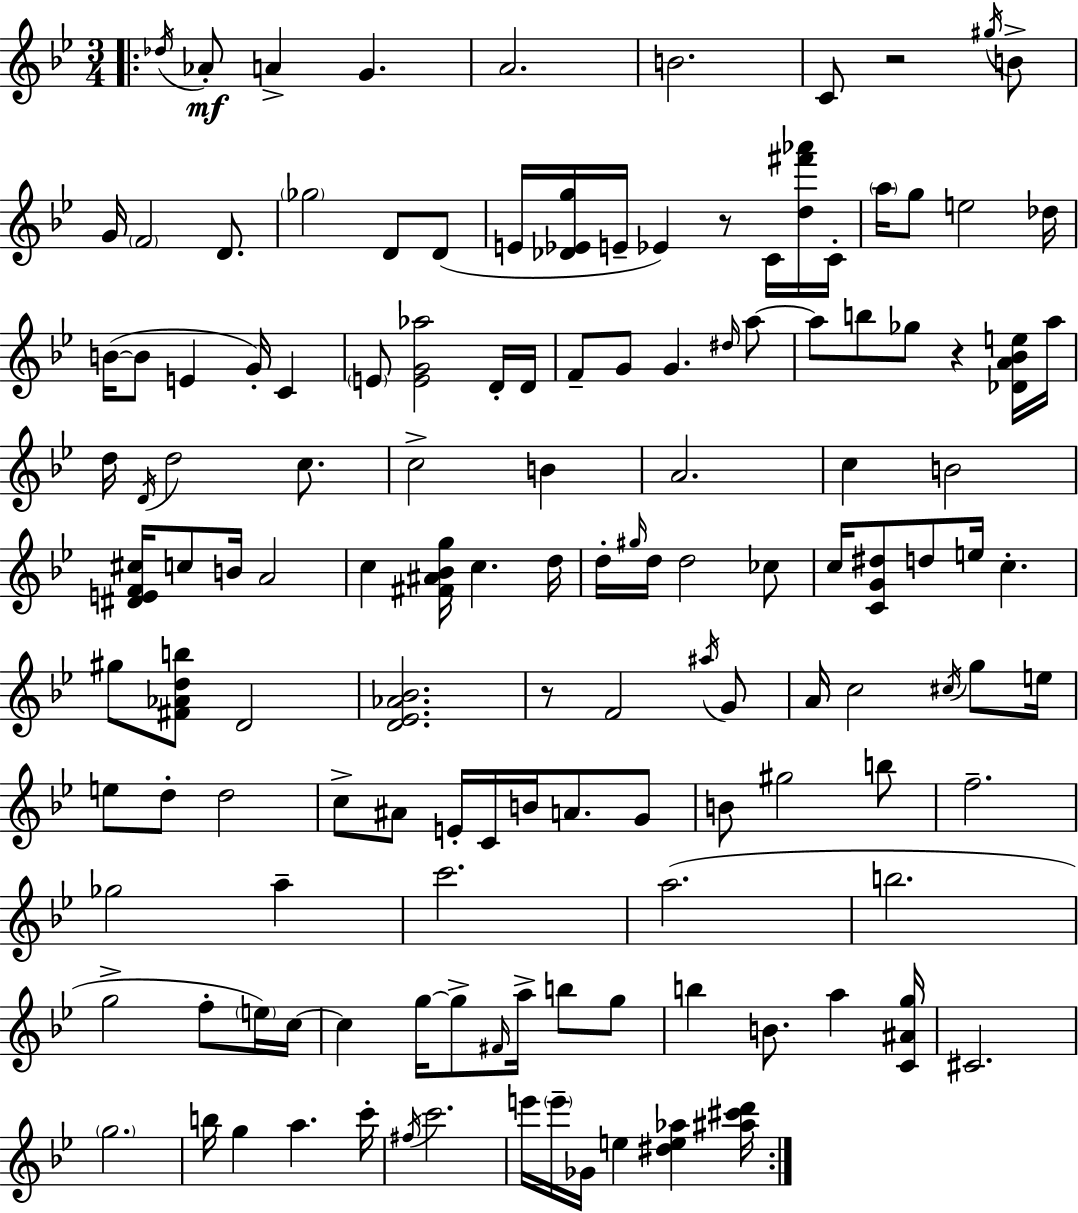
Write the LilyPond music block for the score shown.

{
  \clef treble
  \numericTimeSignature
  \time 3/4
  \key g \minor
  \repeat volta 2 { \bar ".|:" \acciaccatura { des''16 }\mf aes'8-. a'4-> g'4. | a'2. | b'2. | c'8 r2 \acciaccatura { gis''16 } b'8-> | \break g'16 \parenthesize f'2 d'8. | \parenthesize ges''2 d'8 d'8( | e'16 <des' ees' g''>16 e'16-- ees'4) r8 c'16 <d'' fis''' aes'''>16 c'16-. | \parenthesize a''16 g''8 e''2 des''16 | \break b'16~( b'8 e'4 g'16-.) c'4 | \parenthesize e'8 <e' g' aes''>2 d'16-. d'16 | f'8-- g'8 g'4. \grace { dis''16 } a''8~ | a''8 b''8 ges''8 r4 <des' a' bes' e''>16 a''16 | \break d''16 \acciaccatura { d'16 } d''2 c''8. | c''2-> b'4 | a'2. | c''4 b'2 | \break <dis' e' f' cis''>16 c''8 b'16 a'2 | c''4 <fis' ais' bes' g''>16 c''4. d''16 | d''16-. \grace { gis''16 } d''16 d''2 ces''8 | c''16 <c' g' dis''>8 d''8 e''16 c''4.-. | \break gis''8 <fis' aes' d'' b''>8 d'2 | <d' ees' aes' bes'>2. | r8 f'2 \acciaccatura { ais''16 } g'8 | a'16 c''2 \acciaccatura { cis''16 } g''8 e''16 | \break e''8 d''8-. d''2 | c''8-> ais'8 e'16-. c'16 b'16 a'8. g'8 | b'8 gis''2 b''8 | f''2.-- | \break ges''2 a''4-- | c'''2. | a''2.( | b''2. | \break g''2-> f''8-. \parenthesize e''16) c''16~ | c''4 g''16~ g''8-> \grace { fis'16 } a''16-> b''8 g''8 | b''4 b'8. a''4 <c' ais' g''>16 | cis'2. | \break \parenthesize g''2. | b''16 g''4 a''4. c'''16-. | \acciaccatura { fis''16 } c'''2. | e'''16 \parenthesize e'''16-- ges'16 e''4 <dis'' e'' aes''>4 <ais'' cis''' d'''>16 | \break }
}